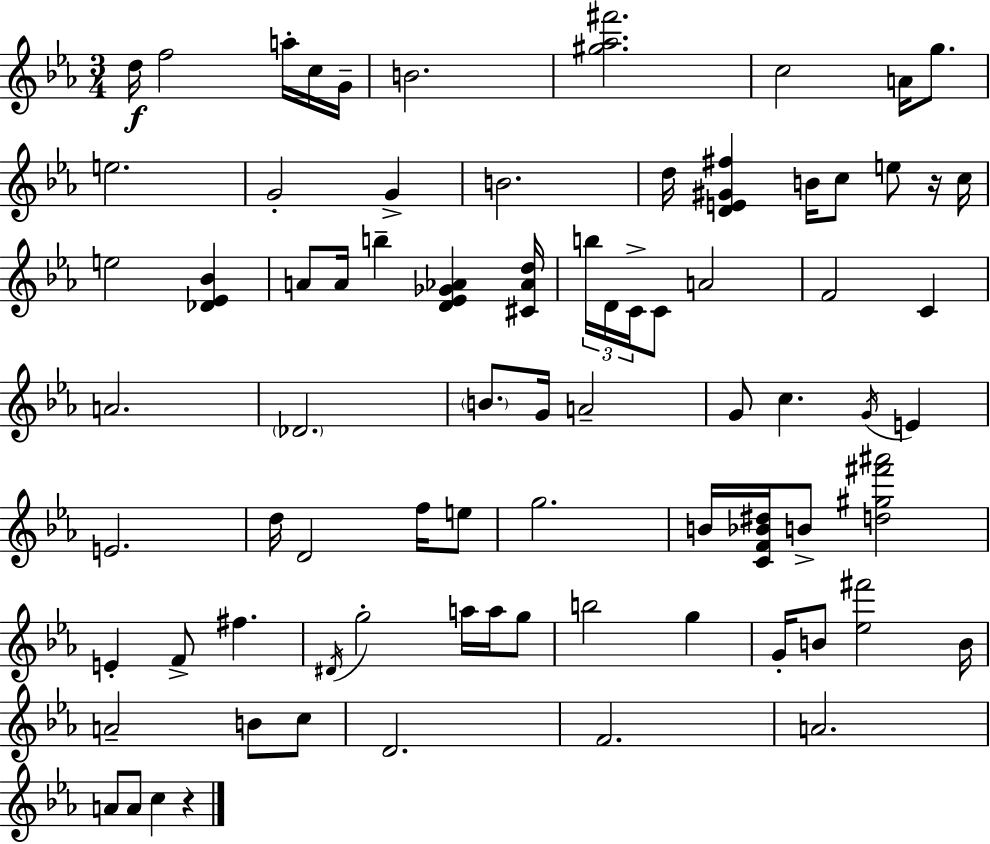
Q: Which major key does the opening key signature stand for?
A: Eb major